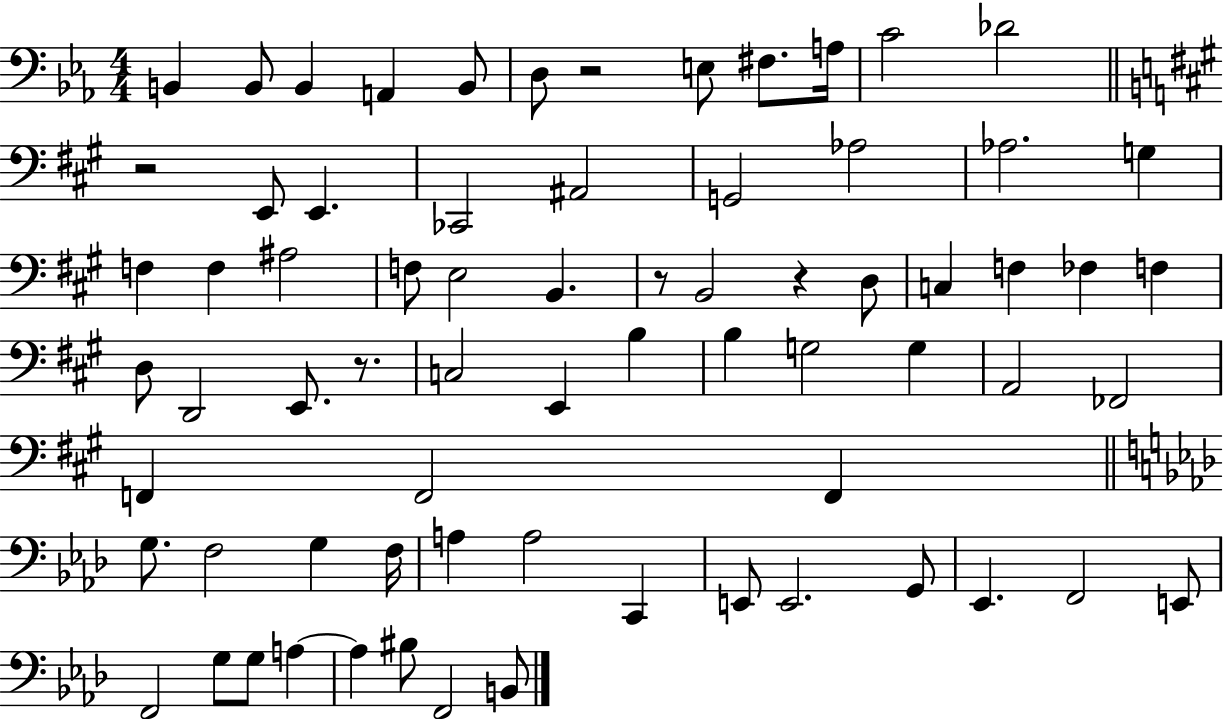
{
  \clef bass
  \numericTimeSignature
  \time 4/4
  \key ees \major
  b,4 b,8 b,4 a,4 b,8 | d8 r2 e8 fis8. a16 | c'2 des'2 | \bar "||" \break \key a \major r2 e,8 e,4. | ces,2 ais,2 | g,2 aes2 | aes2. g4 | \break f4 f4 ais2 | f8 e2 b,4. | r8 b,2 r4 d8 | c4 f4 fes4 f4 | \break d8 d,2 e,8. r8. | c2 e,4 b4 | b4 g2 g4 | a,2 fes,2 | \break f,4 f,2 f,4 | \bar "||" \break \key f \minor g8. f2 g4 f16 | a4 a2 c,4 | e,8 e,2. g,8 | ees,4. f,2 e,8 | \break f,2 g8 g8 a4~ | a4 bis8 f,2 b,8 | \bar "|."
}